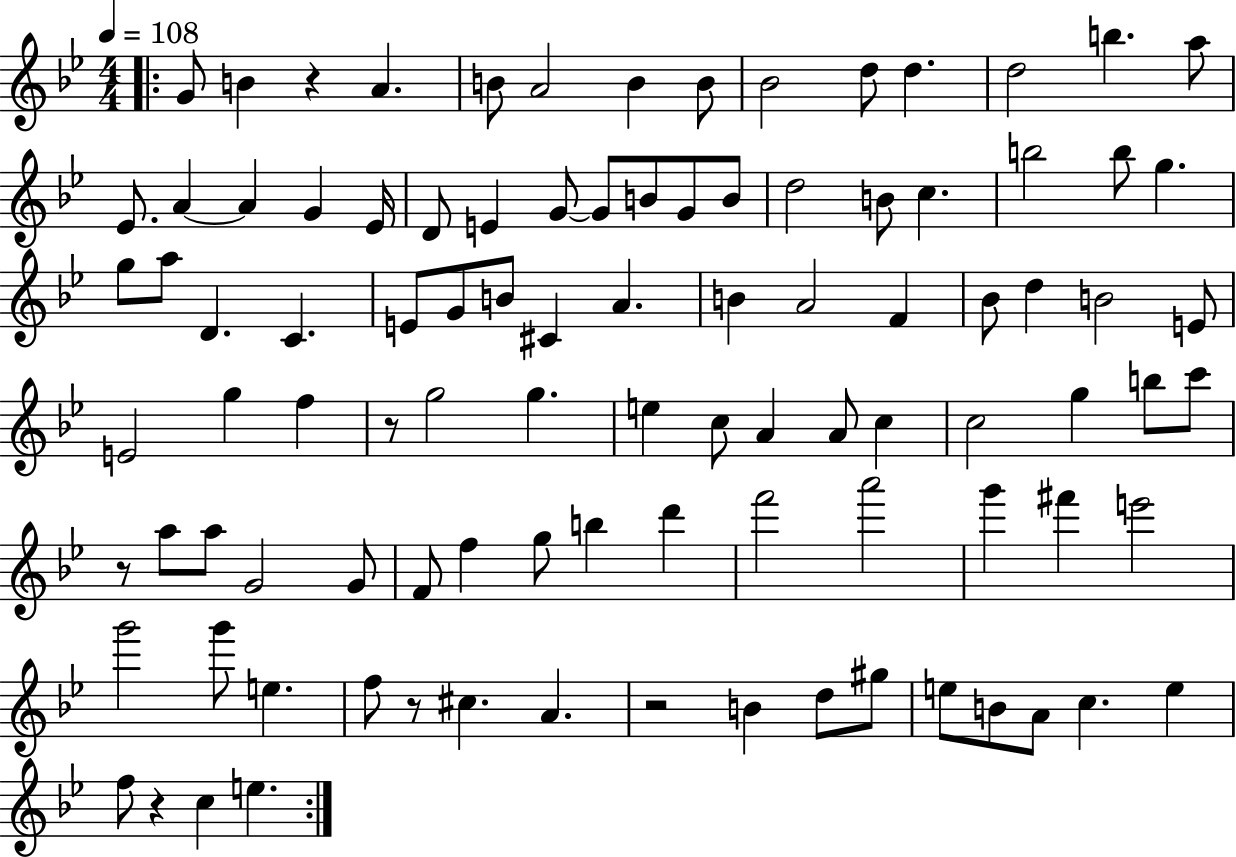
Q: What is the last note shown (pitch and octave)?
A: E5